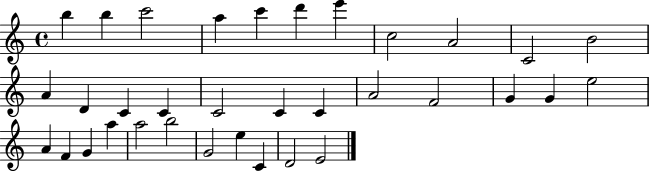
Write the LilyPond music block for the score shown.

{
  \clef treble
  \time 4/4
  \defaultTimeSignature
  \key c \major
  b''4 b''4 c'''2 | a''4 c'''4 d'''4 e'''4 | c''2 a'2 | c'2 b'2 | \break a'4 d'4 c'4 c'4 | c'2 c'4 c'4 | a'2 f'2 | g'4 g'4 e''2 | \break a'4 f'4 g'4 a''4 | a''2 b''2 | g'2 e''4 c'4 | d'2 e'2 | \break \bar "|."
}